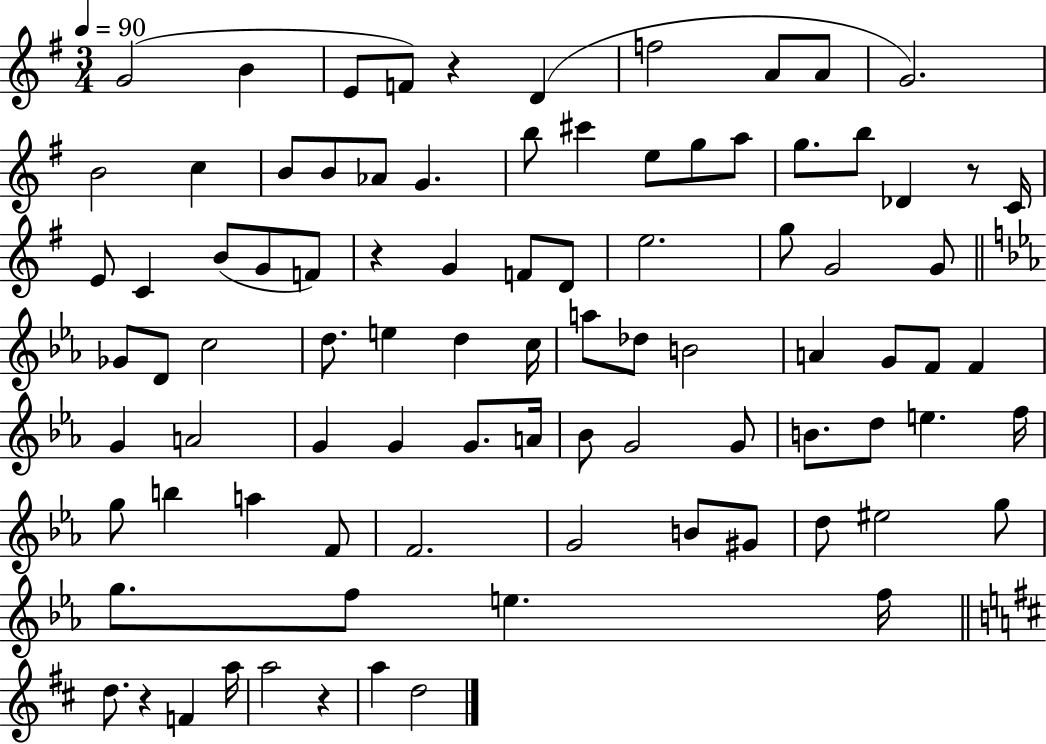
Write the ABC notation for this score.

X:1
T:
M:3/4
L:1/8
Q:1/4=90
K:G
(G4 B2 | E =F) z2 (D2 | =f4 A A | G6) |
B4 c2 | B B _A G3 | b ^c'2 e g a | g3/2 b _D2 z C/2 |
E C2 (B G =F) | z2 G2 =F D | e6 | g G4 G ||
K:Cm
_G D c4 | d3/2 =e2 d2 c/2 | =a _d =B4 | =A2 G F F2 |
G2 =A4 | G2 G2 G3/2 =A/2 | B G4 G | =B3/2 d =e3 f/2 |
g =b2 =a2 F | F6 | G4 =B ^G | d ^e4 g |
g3/2 f =e3 f/2 ||
K:D
d3/2 z2 =F2 a/2 | a4 z2 | a2 d4 |]